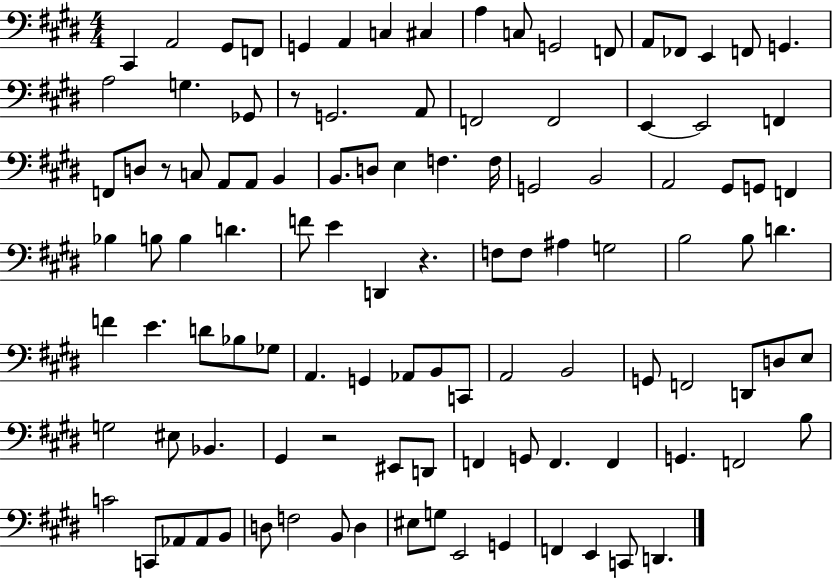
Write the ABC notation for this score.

X:1
T:
M:4/4
L:1/8
K:E clef=bass
C,,2 A,,4 G,, =F,, | =G,,2 A,,2 =C,2 ^C,2 | A,2 =C, =G,,4 =F,, | A,, _F,, E,,2 =F,, =G,,3 |
A,4 =G,3 _G,, | z =G,,6 A,, | =F,,4 =F,,4 | E,,2- E,,4 =F,,2 |
=F,, =D, z =C, A,, A,, B,,2 | B,,3/2 =D, E,2 =F,3 =F,/2 | =G,,4 B,,4 | A,,4 G,, =G,, =F,,2 |
_B,2 =B, =B,2 =D3 | =F E2 =D,,2 z3 | =F, =F, ^A,2 =G,4 | B,4 B, =D3 |
=F2 E3 =D _B, _G, | A,,3 =G,,2 _A,, B,, =C,, | A,,4 B,,4 | =G,, =F,,4 =D,, =D, E, |
=G,4 ^E, _B,,3 | G,,2 z4 ^E,, =D,, | =F,,2 =G,, =F,,3 =F,,2 | =G,,3 =F,,4 B, |
=C4 =C,, _A,, _A,, B,, | =D, =F,4 B,, =D,2 | ^E, =G, =E,,4 =G,,2 | =F,,2 E,,2 =C,, =D,,3 |]